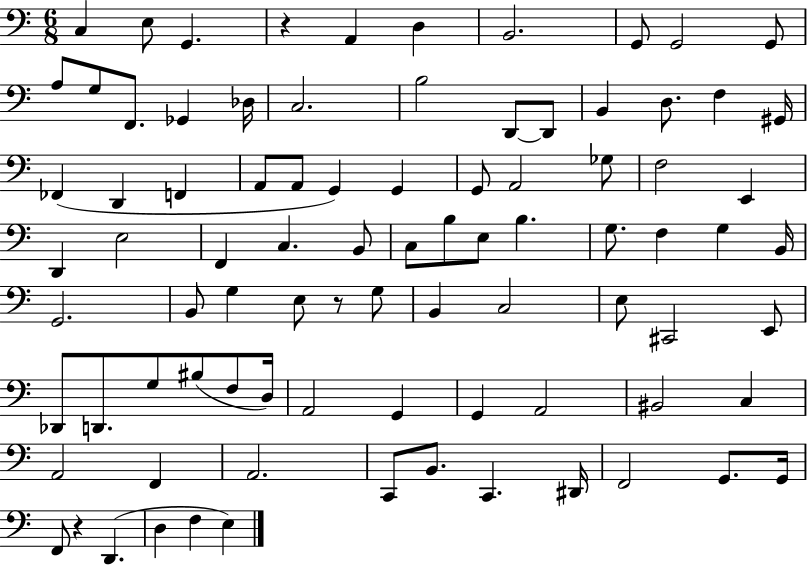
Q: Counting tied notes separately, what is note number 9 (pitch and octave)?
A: G2